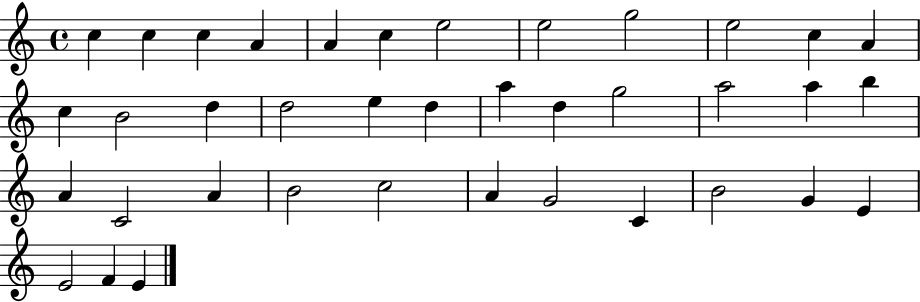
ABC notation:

X:1
T:
M:C
L:1/8
K:C
c2 c2 c2 A2 | A2 c2 e4 | e4 g4 | e4 c2 A2 |
c2 B4 d2 | d4 e2 d2 | a2 d2 g4 | a4 a2 b2 |
A2 C4 A2 | B4 c4 | A2 G4 C2 | B4 G2 E2 |
E4 F2 E2 |]